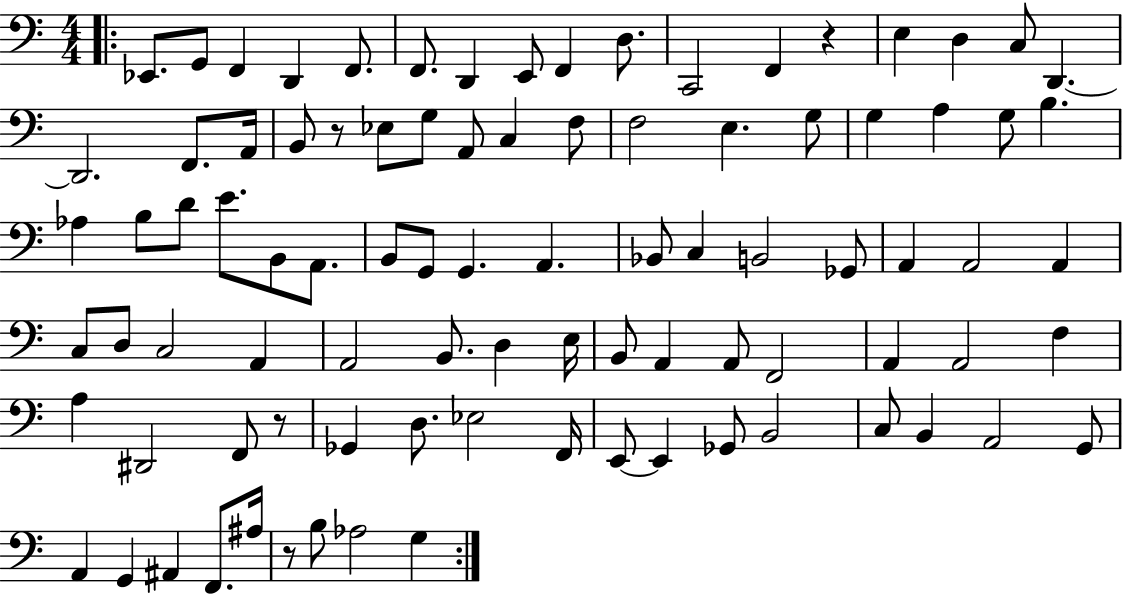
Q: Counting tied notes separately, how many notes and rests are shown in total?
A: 91